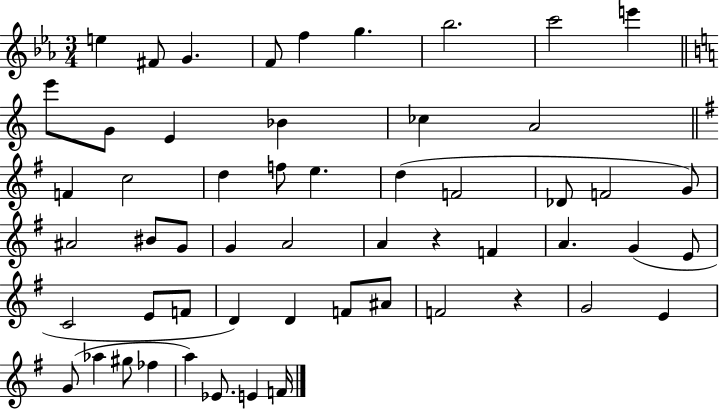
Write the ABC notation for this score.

X:1
T:
M:3/4
L:1/8
K:Eb
=e2 ^F G3 | F f2 g3 | b6 | c'4 =e'2 ||
K:C
e' G E2 _B2 | _c2 A4 ||
K:G
=F2 c4 | d2 =f e3 | (d2 =F4 | _D =F4 G) |
^A4 ^B G | G2 A4 | A2 z2 =F2 | A3 (G2 E |
C4 E =F | D2) D2 =F ^A | =F4 z2 | G4 E2 |
(G _a2 ^g _f2 | a2) _E3/2 =E2 =F/2 |]